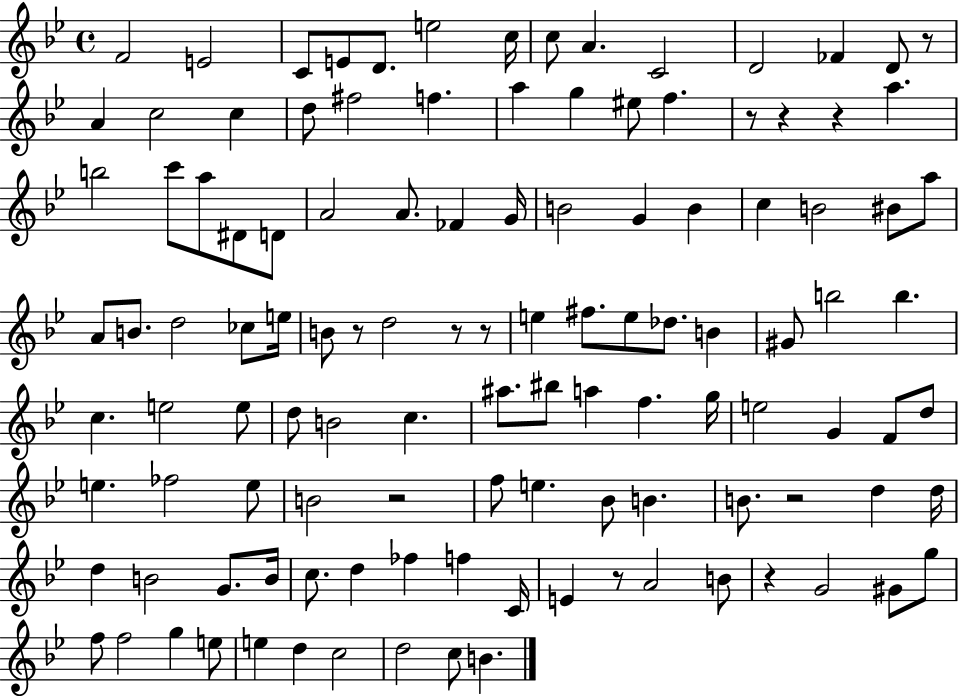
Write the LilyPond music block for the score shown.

{
  \clef treble
  \time 4/4
  \defaultTimeSignature
  \key bes \major
  f'2 e'2 | c'8 e'8 d'8. e''2 c''16 | c''8 a'4. c'2 | d'2 fes'4 d'8 r8 | \break a'4 c''2 c''4 | d''8 fis''2 f''4. | a''4 g''4 eis''8 f''4. | r8 r4 r4 a''4. | \break b''2 c'''8 a''8 dis'8 d'8 | a'2 a'8. fes'4 g'16 | b'2 g'4 b'4 | c''4 b'2 bis'8 a''8 | \break a'8 b'8. d''2 ces''8 e''16 | b'8 r8 d''2 r8 r8 | e''4 fis''8. e''8 des''8. b'4 | gis'8 b''2 b''4. | \break c''4. e''2 e''8 | d''8 b'2 c''4. | ais''8. bis''8 a''4 f''4. g''16 | e''2 g'4 f'8 d''8 | \break e''4. fes''2 e''8 | b'2 r2 | f''8 e''4. bes'8 b'4. | b'8. r2 d''4 d''16 | \break d''4 b'2 g'8. b'16 | c''8. d''4 fes''4 f''4 c'16 | e'4 r8 a'2 b'8 | r4 g'2 gis'8 g''8 | \break f''8 f''2 g''4 e''8 | e''4 d''4 c''2 | d''2 c''8 b'4. | \bar "|."
}